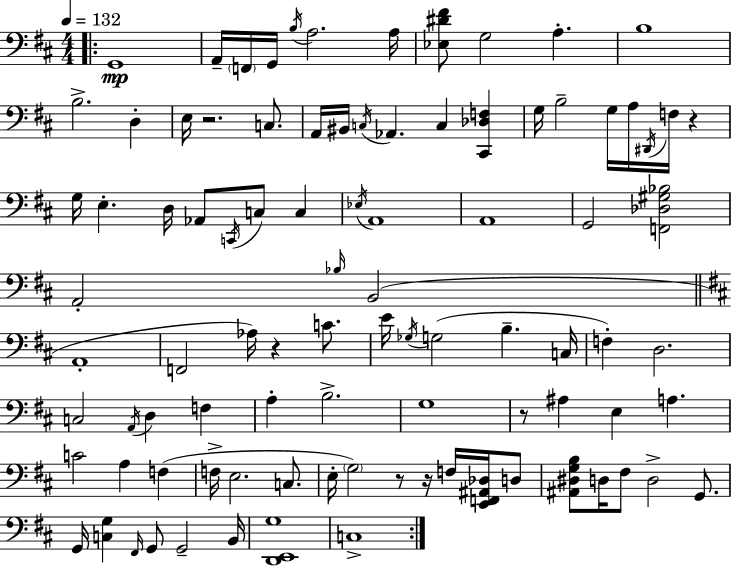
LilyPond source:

{
  \clef bass
  \numericTimeSignature
  \time 4/4
  \key d \major
  \tempo 4 = 132
  \repeat volta 2 { \bar ".|:" g,1\mp | a,16-- \parenthesize f,16 g,16 \acciaccatura { b16 } a2. a16 | <ees dis' fis'>8 g2 a4.-. | b1 | \break b2.-> d4-. | e16 r2. c8. | a,16 bis,16 \acciaccatura { c16 } aes,4. c4 <cis, des f>4 | g16 b2-- g16 a16 \acciaccatura { dis,16 } f16 r4 | \break g16 e4.-. d16 aes,8 \acciaccatura { c,16 } c8 c4 | \acciaccatura { ees16 } a,1 | a,1 | g,2 <f, des gis bes>2 | \break a,2-. \grace { bes16 } b,2( | \bar "||" \break \key d \major a,1-. | f,2 aes16) r4 c'8. | e'16 \acciaccatura { ges16 } g2( b4.-- c16 | f4-.) d2. | \break c2 \acciaccatura { a,16 } d4 f4 | a4-. b2.-> | g1 | r8 ais4 e4 a4. | \break c'2 a4 f4( | f16-> e2. c8. | e16-. \parenthesize g2) r8 r16 f16 <e, f, ais, des>16 d8 | <ais, dis g b>8 d16 fis8 d2-> g,8. | \break g,16 <c g>4 \grace { fis,16 } g,8 g,2-- b,16 | <d, e, g>1 | c1-> | }
}